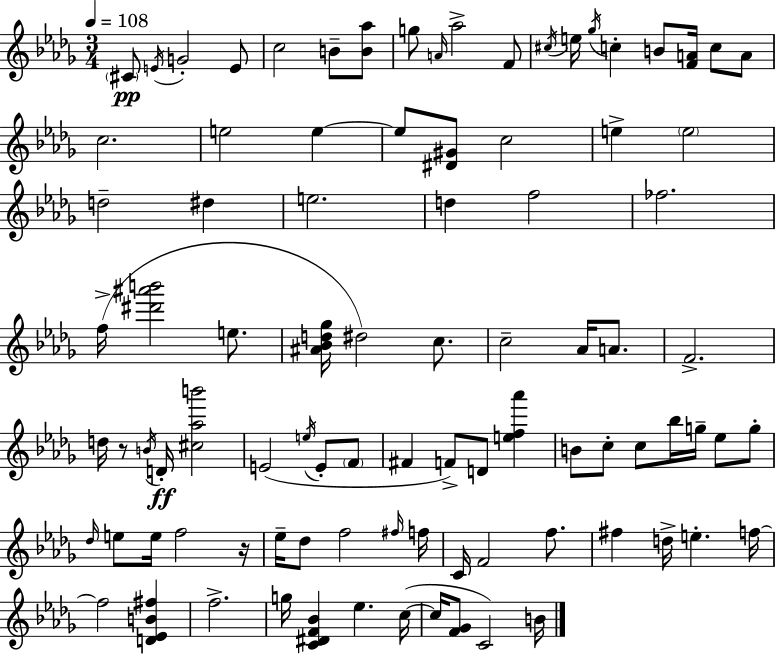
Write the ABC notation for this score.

X:1
T:
M:3/4
L:1/8
Q:1/4=108
K:Bbm
!pp!^C {/=E/2} .=G4 =E | c4 !tenuto!=B [=Ba] | =g {=A/2} !accent!_a4 F | {/^c/2} =e/2 {/g/2} .=c2 =B [F=A]/2 =c =A |
c6 | =e4 =e2- | =e [^D^G] c4 | !accent!=e2 =e4 |
!tenuto!=d4 ^d2 | =e6 | =d2 f4 | _f6 |
(!accent!f/2 [^d'^a'=b']4 =e3/2 | [^AB=dg]/2 ^d4) c3/2 | !tenuto!c4 A/2 =A3/2 | !accent!F6 |
=d/2 z {/=B/2} !ff!.=D/2 [^ca=b']4 | (=E4 {/=e/2} .=E F | ^F2 !accent!=F) =D [=e=fa']2 | =B .c c _b/2 !tenuto!=g/2 e .=g |
{d/2} =e =e/2 f4 z/2 | !tenuto!e/2 d f4 {^f/2} =f/2 | C/2 F4 f3/2 | ^f2 !accent!=d/2 .=e3 =f/2- |
f4 [=DE=B^f]2 | !accent!f6 | =g/2 [C^DFB]2 e3 (c/2- | c/2 [FG] C4) =B/2 |]